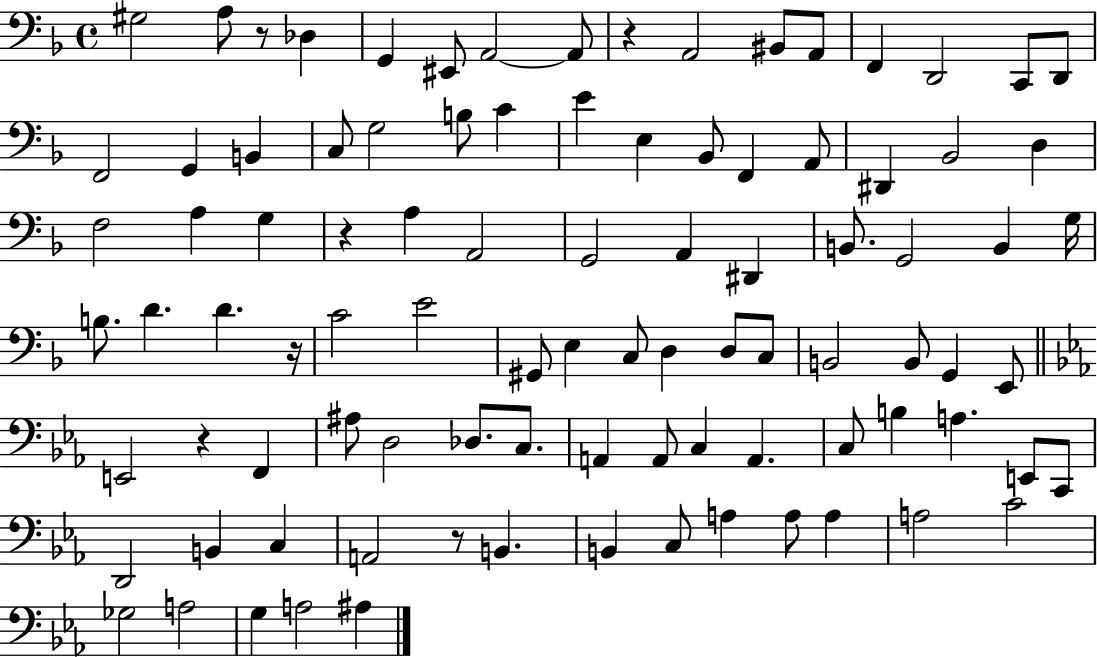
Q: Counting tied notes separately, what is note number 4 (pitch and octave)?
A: G2